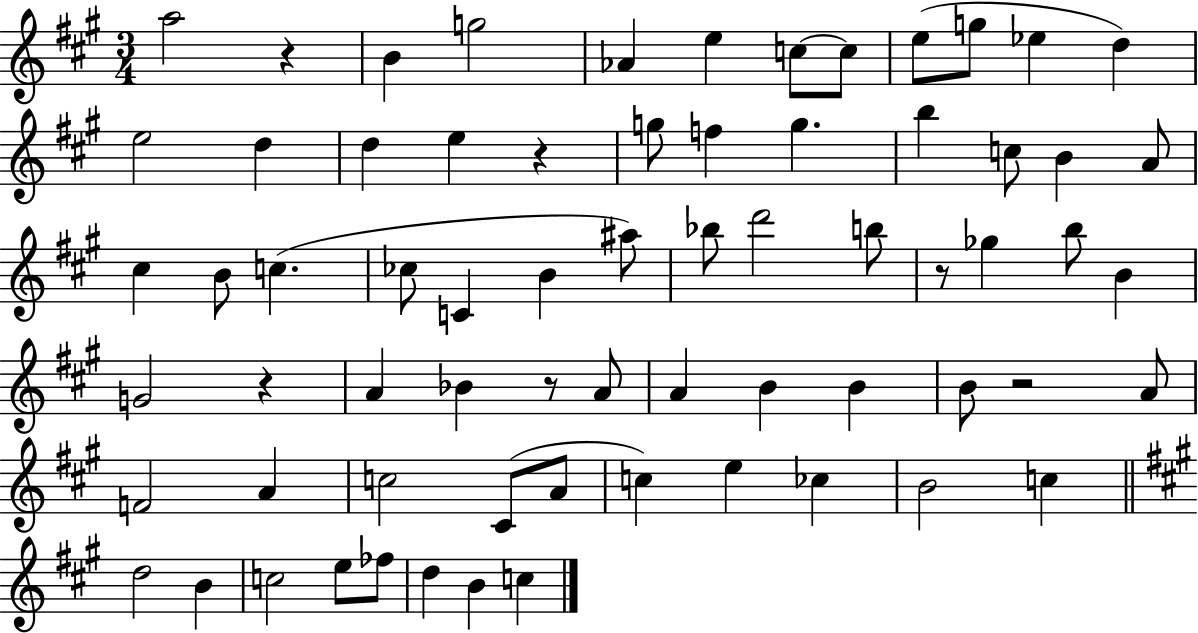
X:1
T:
M:3/4
L:1/8
K:A
a4 z2 | B2 =g4 | _A2 e2 =c- =c | (e =g _e2 d2) |
e4 d2 | d2 e2 z2 | =g =f2 =g3 | b2 =c B2 A |
c2 B (=c3 | _c =C2 B2 ^a) | _b d'4 =b | z _g2 b B2 |
=G4 z2 | A2 _B2 z A | A2 B2 B2 | B z4 A |
=F4 A2 | =c4 (^C A | =c2) e2 _c2 | B4 =c2 ||
K:A
d4 B2 | =c4 e _f | d2 B2 =c2 |]